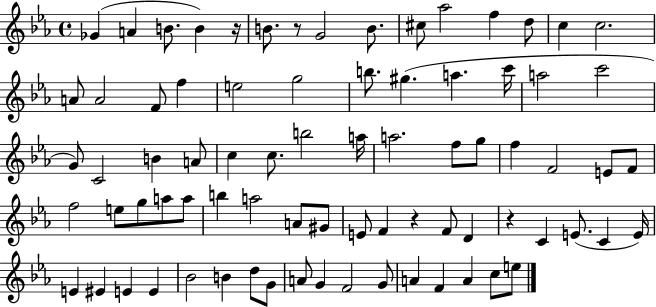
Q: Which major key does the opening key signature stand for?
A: Eb major